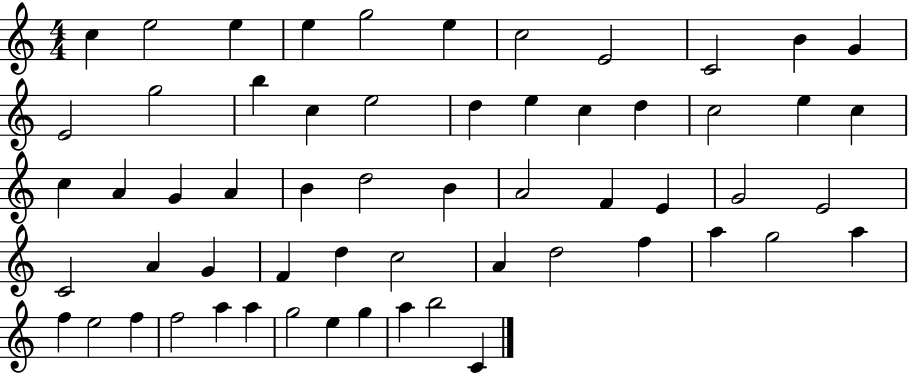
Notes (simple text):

C5/q E5/h E5/q E5/q G5/h E5/q C5/h E4/h C4/h B4/q G4/q E4/h G5/h B5/q C5/q E5/h D5/q E5/q C5/q D5/q C5/h E5/q C5/q C5/q A4/q G4/q A4/q B4/q D5/h B4/q A4/h F4/q E4/q G4/h E4/h C4/h A4/q G4/q F4/q D5/q C5/h A4/q D5/h F5/q A5/q G5/h A5/q F5/q E5/h F5/q F5/h A5/q A5/q G5/h E5/q G5/q A5/q B5/h C4/q